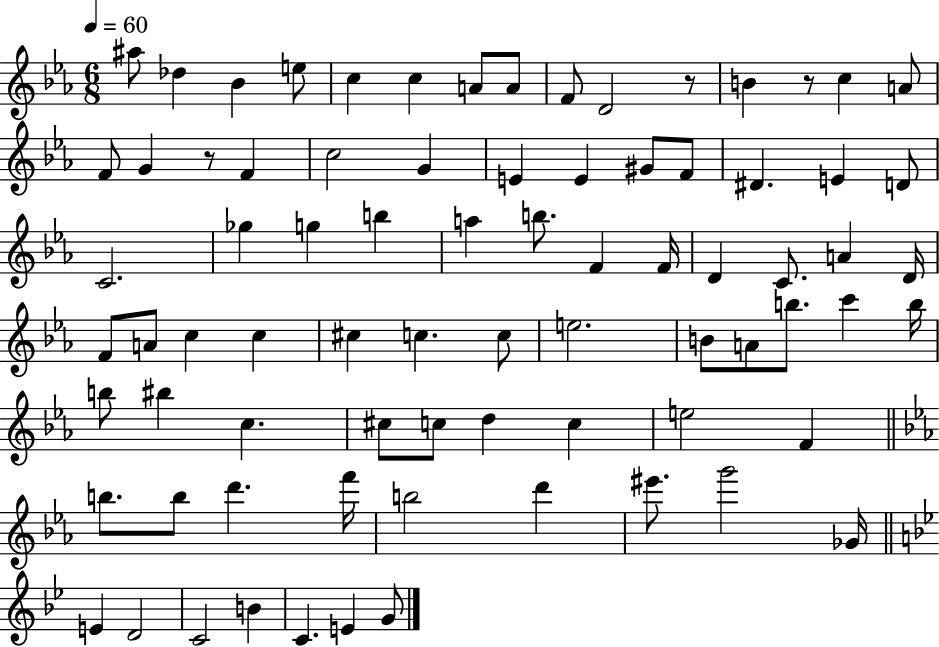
{
  \clef treble
  \numericTimeSignature
  \time 6/8
  \key ees \major
  \tempo 4 = 60
  ais''8 des''4 bes'4 e''8 | c''4 c''4 a'8 a'8 | f'8 d'2 r8 | b'4 r8 c''4 a'8 | \break f'8 g'4 r8 f'4 | c''2 g'4 | e'4 e'4 gis'8 f'8 | dis'4. e'4 d'8 | \break c'2. | ges''4 g''4 b''4 | a''4 b''8. f'4 f'16 | d'4 c'8. a'4 d'16 | \break f'8 a'8 c''4 c''4 | cis''4 c''4. c''8 | e''2. | b'8 a'8 b''8. c'''4 b''16 | \break b''8 bis''4 c''4. | cis''8 c''8 d''4 c''4 | e''2 f'4 | \bar "||" \break \key ees \major b''8. b''8 d'''4. f'''16 | b''2 d'''4 | eis'''8. g'''2 ges'16 | \bar "||" \break \key bes \major e'4 d'2 | c'2 b'4 | c'4. e'4 g'8 | \bar "|."
}